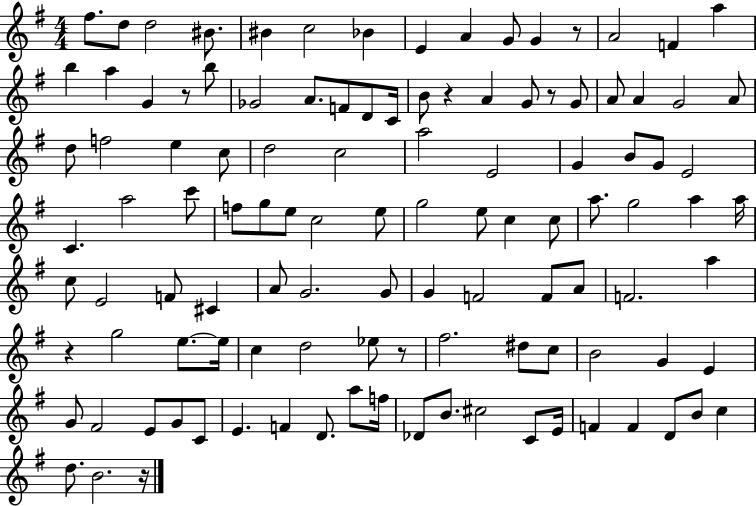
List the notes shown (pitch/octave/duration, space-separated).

F#5/e. D5/e D5/h B#4/e. B#4/q C5/h Bb4/q E4/q A4/q G4/e G4/q R/e A4/h F4/q A5/q B5/q A5/q G4/q R/e B5/e Gb4/h A4/e. F4/e D4/e C4/s B4/e R/q A4/q G4/e R/e G4/e A4/e A4/q G4/h A4/e D5/e F5/h E5/q C5/e D5/h C5/h A5/h E4/h G4/q B4/e G4/e E4/h C4/q. A5/h C6/e F5/e G5/e E5/e C5/h E5/e G5/h E5/e C5/q C5/e A5/e. G5/h A5/q A5/s C5/e E4/h F4/e C#4/q A4/e G4/h. G4/e G4/q F4/h F4/e A4/e F4/h. A5/q R/q G5/h E5/e. E5/s C5/q D5/h Eb5/e R/e F#5/h. D#5/e C5/e B4/h G4/q E4/q G4/e F#4/h E4/e G4/e C4/e E4/q. F4/q D4/e. A5/e F5/s Db4/e B4/e. C#5/h C4/e E4/s F4/q F4/q D4/e B4/e C5/q D5/e. B4/h. R/s